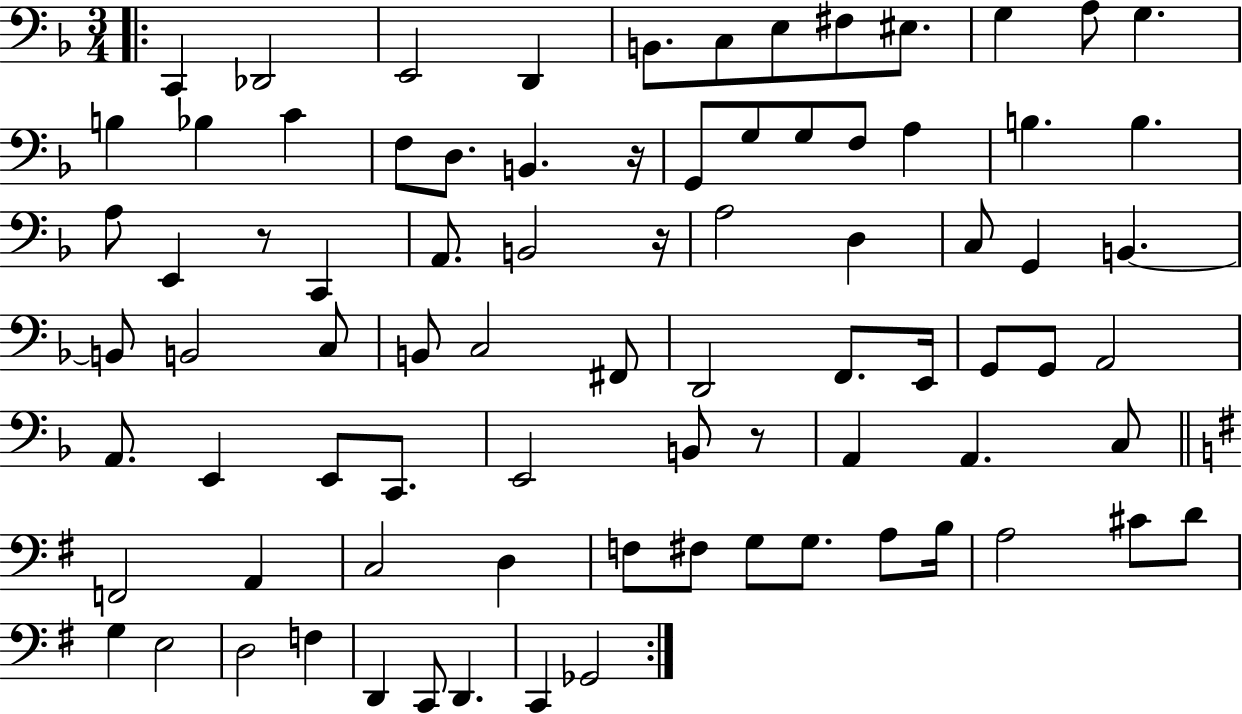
X:1
T:
M:3/4
L:1/8
K:F clef=bass
|: C,,2 _D,,4 | E,,4 D,,2 | =B,,3/2 C, E, ^F, ^E,3/2 | G,2 A, G,3 |
=B,2 _B,2 C2 | F, D,3/2 =B,,3 z/2 | G,, G, G, F, A,2 | =B,3 =B,3 |
A, E,,2 z C,,2 | A,,3/2 =B,,4 z/2 | A,4 D,2 | C, G,,2 =B,,3- |
=B,, =B,,4 C, | =B,, C,4 ^F,, | D,,4 F,,3/2 E,,/2 | G,, G,, A,,4 |
A,,3/2 E,,2 E,, C,,3/2 | E,,4 =B,, z | A,,2 A,,3 C, ||
K:Em clef=bass
=F,,4 A,,2 | C,4 D,2 | =F, ^F, G, G,3/2 A, B,/2 | A,4 ^C D |
G,2 E,4 | D,4 =F,2 | D,,2 C,, D,,3 | C,,2 _G,,4 :|